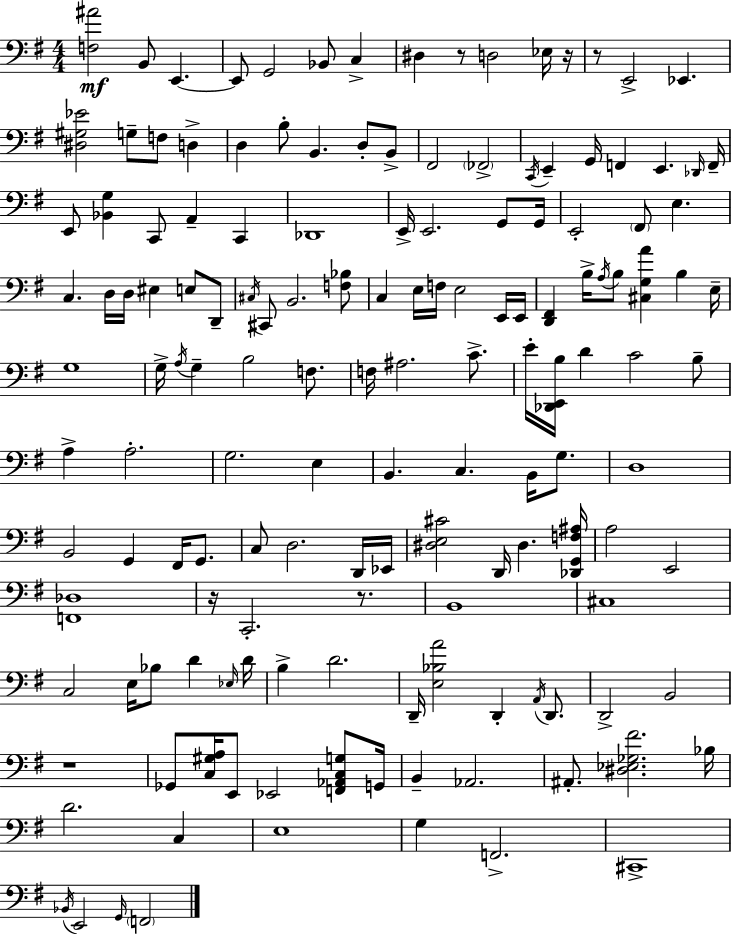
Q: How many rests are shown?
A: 6